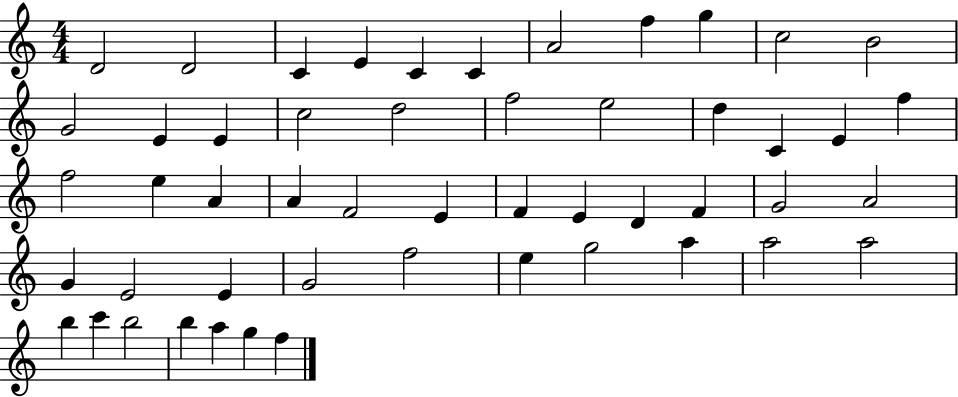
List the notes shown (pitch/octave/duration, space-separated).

D4/h D4/h C4/q E4/q C4/q C4/q A4/h F5/q G5/q C5/h B4/h G4/h E4/q E4/q C5/h D5/h F5/h E5/h D5/q C4/q E4/q F5/q F5/h E5/q A4/q A4/q F4/h E4/q F4/q E4/q D4/q F4/q G4/h A4/h G4/q E4/h E4/q G4/h F5/h E5/q G5/h A5/q A5/h A5/h B5/q C6/q B5/h B5/q A5/q G5/q F5/q